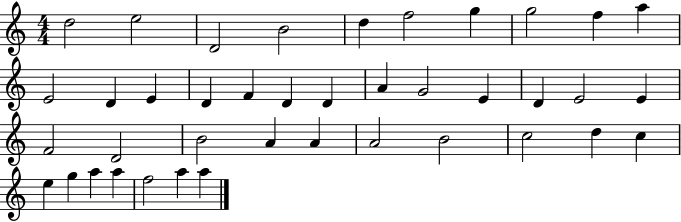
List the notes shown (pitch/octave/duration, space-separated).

D5/h E5/h D4/h B4/h D5/q F5/h G5/q G5/h F5/q A5/q E4/h D4/q E4/q D4/q F4/q D4/q D4/q A4/q G4/h E4/q D4/q E4/h E4/q F4/h D4/h B4/h A4/q A4/q A4/h B4/h C5/h D5/q C5/q E5/q G5/q A5/q A5/q F5/h A5/q A5/q